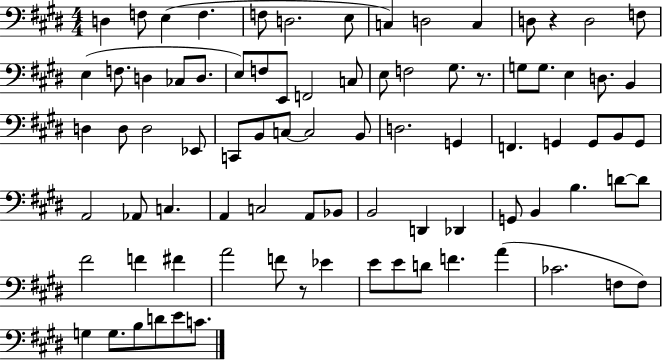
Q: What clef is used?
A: bass